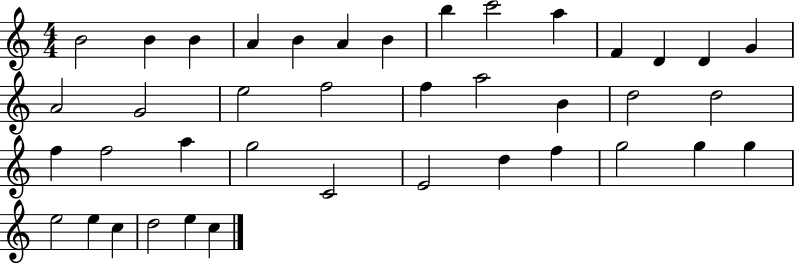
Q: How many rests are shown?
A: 0